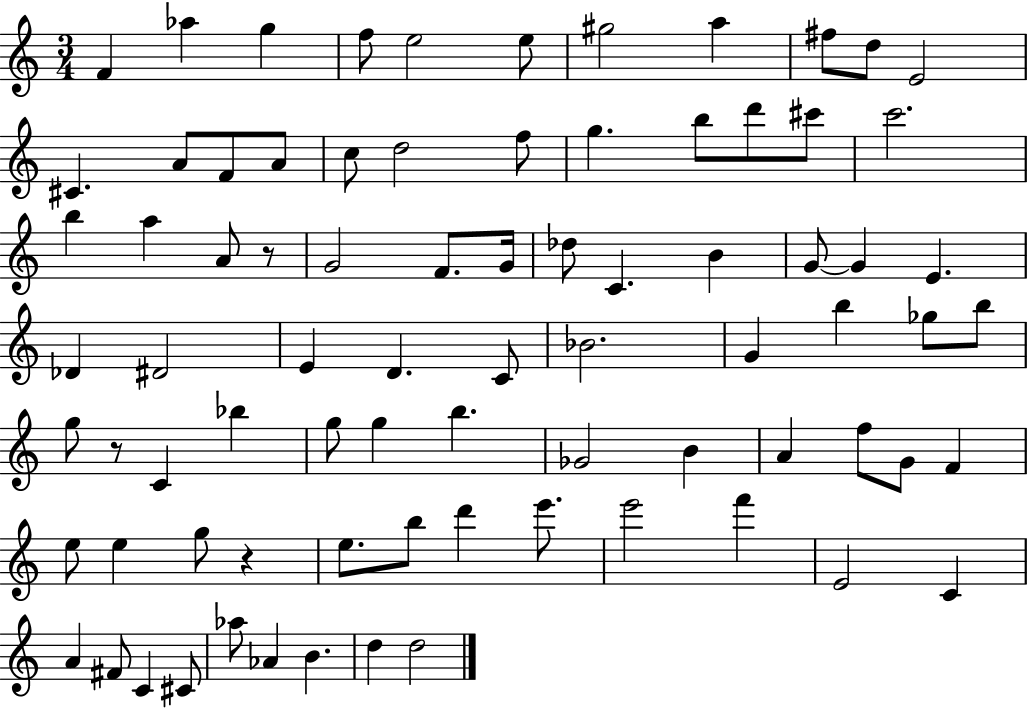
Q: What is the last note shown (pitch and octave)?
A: D5